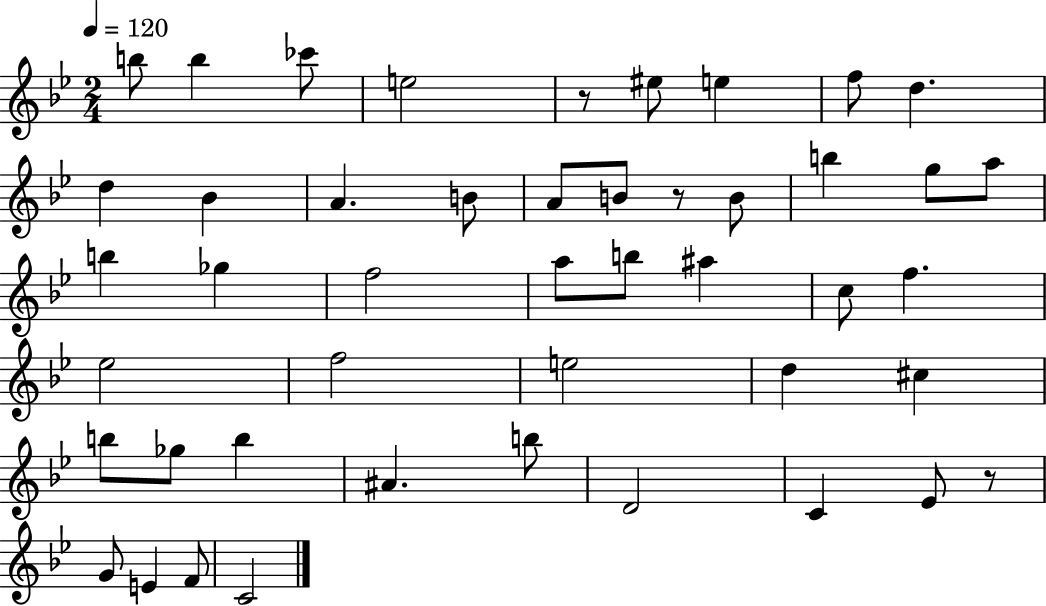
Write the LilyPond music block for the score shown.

{
  \clef treble
  \numericTimeSignature
  \time 2/4
  \key bes \major
  \tempo 4 = 120
  b''8 b''4 ces'''8 | e''2 | r8 eis''8 e''4 | f''8 d''4. | \break d''4 bes'4 | a'4. b'8 | a'8 b'8 r8 b'8 | b''4 g''8 a''8 | \break b''4 ges''4 | f''2 | a''8 b''8 ais''4 | c''8 f''4. | \break ees''2 | f''2 | e''2 | d''4 cis''4 | \break b''8 ges''8 b''4 | ais'4. b''8 | d'2 | c'4 ees'8 r8 | \break g'8 e'4 f'8 | c'2 | \bar "|."
}